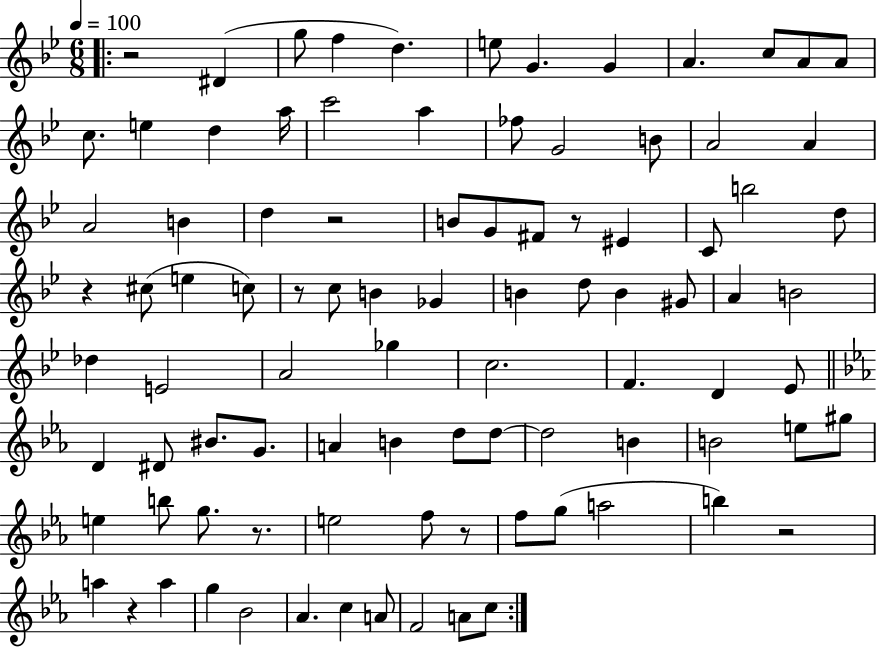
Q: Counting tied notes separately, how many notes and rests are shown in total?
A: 93